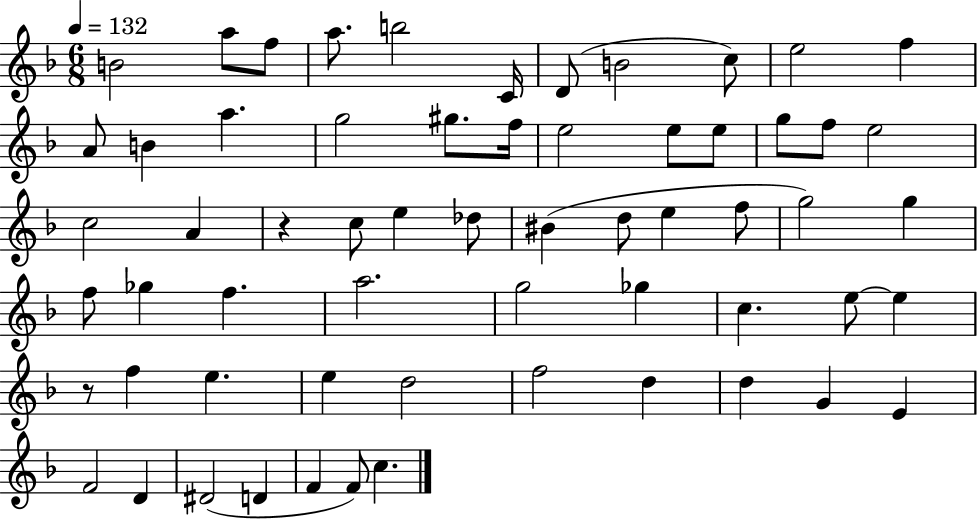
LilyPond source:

{
  \clef treble
  \numericTimeSignature
  \time 6/8
  \key f \major
  \tempo 4 = 132
  b'2 a''8 f''8 | a''8. b''2 c'16 | d'8( b'2 c''8) | e''2 f''4 | \break a'8 b'4 a''4. | g''2 gis''8. f''16 | e''2 e''8 e''8 | g''8 f''8 e''2 | \break c''2 a'4 | r4 c''8 e''4 des''8 | bis'4( d''8 e''4 f''8 | g''2) g''4 | \break f''8 ges''4 f''4. | a''2. | g''2 ges''4 | c''4. e''8~ e''4 | \break r8 f''4 e''4. | e''4 d''2 | f''2 d''4 | d''4 g'4 e'4 | \break f'2 d'4 | dis'2( d'4 | f'4 f'8) c''4. | \bar "|."
}